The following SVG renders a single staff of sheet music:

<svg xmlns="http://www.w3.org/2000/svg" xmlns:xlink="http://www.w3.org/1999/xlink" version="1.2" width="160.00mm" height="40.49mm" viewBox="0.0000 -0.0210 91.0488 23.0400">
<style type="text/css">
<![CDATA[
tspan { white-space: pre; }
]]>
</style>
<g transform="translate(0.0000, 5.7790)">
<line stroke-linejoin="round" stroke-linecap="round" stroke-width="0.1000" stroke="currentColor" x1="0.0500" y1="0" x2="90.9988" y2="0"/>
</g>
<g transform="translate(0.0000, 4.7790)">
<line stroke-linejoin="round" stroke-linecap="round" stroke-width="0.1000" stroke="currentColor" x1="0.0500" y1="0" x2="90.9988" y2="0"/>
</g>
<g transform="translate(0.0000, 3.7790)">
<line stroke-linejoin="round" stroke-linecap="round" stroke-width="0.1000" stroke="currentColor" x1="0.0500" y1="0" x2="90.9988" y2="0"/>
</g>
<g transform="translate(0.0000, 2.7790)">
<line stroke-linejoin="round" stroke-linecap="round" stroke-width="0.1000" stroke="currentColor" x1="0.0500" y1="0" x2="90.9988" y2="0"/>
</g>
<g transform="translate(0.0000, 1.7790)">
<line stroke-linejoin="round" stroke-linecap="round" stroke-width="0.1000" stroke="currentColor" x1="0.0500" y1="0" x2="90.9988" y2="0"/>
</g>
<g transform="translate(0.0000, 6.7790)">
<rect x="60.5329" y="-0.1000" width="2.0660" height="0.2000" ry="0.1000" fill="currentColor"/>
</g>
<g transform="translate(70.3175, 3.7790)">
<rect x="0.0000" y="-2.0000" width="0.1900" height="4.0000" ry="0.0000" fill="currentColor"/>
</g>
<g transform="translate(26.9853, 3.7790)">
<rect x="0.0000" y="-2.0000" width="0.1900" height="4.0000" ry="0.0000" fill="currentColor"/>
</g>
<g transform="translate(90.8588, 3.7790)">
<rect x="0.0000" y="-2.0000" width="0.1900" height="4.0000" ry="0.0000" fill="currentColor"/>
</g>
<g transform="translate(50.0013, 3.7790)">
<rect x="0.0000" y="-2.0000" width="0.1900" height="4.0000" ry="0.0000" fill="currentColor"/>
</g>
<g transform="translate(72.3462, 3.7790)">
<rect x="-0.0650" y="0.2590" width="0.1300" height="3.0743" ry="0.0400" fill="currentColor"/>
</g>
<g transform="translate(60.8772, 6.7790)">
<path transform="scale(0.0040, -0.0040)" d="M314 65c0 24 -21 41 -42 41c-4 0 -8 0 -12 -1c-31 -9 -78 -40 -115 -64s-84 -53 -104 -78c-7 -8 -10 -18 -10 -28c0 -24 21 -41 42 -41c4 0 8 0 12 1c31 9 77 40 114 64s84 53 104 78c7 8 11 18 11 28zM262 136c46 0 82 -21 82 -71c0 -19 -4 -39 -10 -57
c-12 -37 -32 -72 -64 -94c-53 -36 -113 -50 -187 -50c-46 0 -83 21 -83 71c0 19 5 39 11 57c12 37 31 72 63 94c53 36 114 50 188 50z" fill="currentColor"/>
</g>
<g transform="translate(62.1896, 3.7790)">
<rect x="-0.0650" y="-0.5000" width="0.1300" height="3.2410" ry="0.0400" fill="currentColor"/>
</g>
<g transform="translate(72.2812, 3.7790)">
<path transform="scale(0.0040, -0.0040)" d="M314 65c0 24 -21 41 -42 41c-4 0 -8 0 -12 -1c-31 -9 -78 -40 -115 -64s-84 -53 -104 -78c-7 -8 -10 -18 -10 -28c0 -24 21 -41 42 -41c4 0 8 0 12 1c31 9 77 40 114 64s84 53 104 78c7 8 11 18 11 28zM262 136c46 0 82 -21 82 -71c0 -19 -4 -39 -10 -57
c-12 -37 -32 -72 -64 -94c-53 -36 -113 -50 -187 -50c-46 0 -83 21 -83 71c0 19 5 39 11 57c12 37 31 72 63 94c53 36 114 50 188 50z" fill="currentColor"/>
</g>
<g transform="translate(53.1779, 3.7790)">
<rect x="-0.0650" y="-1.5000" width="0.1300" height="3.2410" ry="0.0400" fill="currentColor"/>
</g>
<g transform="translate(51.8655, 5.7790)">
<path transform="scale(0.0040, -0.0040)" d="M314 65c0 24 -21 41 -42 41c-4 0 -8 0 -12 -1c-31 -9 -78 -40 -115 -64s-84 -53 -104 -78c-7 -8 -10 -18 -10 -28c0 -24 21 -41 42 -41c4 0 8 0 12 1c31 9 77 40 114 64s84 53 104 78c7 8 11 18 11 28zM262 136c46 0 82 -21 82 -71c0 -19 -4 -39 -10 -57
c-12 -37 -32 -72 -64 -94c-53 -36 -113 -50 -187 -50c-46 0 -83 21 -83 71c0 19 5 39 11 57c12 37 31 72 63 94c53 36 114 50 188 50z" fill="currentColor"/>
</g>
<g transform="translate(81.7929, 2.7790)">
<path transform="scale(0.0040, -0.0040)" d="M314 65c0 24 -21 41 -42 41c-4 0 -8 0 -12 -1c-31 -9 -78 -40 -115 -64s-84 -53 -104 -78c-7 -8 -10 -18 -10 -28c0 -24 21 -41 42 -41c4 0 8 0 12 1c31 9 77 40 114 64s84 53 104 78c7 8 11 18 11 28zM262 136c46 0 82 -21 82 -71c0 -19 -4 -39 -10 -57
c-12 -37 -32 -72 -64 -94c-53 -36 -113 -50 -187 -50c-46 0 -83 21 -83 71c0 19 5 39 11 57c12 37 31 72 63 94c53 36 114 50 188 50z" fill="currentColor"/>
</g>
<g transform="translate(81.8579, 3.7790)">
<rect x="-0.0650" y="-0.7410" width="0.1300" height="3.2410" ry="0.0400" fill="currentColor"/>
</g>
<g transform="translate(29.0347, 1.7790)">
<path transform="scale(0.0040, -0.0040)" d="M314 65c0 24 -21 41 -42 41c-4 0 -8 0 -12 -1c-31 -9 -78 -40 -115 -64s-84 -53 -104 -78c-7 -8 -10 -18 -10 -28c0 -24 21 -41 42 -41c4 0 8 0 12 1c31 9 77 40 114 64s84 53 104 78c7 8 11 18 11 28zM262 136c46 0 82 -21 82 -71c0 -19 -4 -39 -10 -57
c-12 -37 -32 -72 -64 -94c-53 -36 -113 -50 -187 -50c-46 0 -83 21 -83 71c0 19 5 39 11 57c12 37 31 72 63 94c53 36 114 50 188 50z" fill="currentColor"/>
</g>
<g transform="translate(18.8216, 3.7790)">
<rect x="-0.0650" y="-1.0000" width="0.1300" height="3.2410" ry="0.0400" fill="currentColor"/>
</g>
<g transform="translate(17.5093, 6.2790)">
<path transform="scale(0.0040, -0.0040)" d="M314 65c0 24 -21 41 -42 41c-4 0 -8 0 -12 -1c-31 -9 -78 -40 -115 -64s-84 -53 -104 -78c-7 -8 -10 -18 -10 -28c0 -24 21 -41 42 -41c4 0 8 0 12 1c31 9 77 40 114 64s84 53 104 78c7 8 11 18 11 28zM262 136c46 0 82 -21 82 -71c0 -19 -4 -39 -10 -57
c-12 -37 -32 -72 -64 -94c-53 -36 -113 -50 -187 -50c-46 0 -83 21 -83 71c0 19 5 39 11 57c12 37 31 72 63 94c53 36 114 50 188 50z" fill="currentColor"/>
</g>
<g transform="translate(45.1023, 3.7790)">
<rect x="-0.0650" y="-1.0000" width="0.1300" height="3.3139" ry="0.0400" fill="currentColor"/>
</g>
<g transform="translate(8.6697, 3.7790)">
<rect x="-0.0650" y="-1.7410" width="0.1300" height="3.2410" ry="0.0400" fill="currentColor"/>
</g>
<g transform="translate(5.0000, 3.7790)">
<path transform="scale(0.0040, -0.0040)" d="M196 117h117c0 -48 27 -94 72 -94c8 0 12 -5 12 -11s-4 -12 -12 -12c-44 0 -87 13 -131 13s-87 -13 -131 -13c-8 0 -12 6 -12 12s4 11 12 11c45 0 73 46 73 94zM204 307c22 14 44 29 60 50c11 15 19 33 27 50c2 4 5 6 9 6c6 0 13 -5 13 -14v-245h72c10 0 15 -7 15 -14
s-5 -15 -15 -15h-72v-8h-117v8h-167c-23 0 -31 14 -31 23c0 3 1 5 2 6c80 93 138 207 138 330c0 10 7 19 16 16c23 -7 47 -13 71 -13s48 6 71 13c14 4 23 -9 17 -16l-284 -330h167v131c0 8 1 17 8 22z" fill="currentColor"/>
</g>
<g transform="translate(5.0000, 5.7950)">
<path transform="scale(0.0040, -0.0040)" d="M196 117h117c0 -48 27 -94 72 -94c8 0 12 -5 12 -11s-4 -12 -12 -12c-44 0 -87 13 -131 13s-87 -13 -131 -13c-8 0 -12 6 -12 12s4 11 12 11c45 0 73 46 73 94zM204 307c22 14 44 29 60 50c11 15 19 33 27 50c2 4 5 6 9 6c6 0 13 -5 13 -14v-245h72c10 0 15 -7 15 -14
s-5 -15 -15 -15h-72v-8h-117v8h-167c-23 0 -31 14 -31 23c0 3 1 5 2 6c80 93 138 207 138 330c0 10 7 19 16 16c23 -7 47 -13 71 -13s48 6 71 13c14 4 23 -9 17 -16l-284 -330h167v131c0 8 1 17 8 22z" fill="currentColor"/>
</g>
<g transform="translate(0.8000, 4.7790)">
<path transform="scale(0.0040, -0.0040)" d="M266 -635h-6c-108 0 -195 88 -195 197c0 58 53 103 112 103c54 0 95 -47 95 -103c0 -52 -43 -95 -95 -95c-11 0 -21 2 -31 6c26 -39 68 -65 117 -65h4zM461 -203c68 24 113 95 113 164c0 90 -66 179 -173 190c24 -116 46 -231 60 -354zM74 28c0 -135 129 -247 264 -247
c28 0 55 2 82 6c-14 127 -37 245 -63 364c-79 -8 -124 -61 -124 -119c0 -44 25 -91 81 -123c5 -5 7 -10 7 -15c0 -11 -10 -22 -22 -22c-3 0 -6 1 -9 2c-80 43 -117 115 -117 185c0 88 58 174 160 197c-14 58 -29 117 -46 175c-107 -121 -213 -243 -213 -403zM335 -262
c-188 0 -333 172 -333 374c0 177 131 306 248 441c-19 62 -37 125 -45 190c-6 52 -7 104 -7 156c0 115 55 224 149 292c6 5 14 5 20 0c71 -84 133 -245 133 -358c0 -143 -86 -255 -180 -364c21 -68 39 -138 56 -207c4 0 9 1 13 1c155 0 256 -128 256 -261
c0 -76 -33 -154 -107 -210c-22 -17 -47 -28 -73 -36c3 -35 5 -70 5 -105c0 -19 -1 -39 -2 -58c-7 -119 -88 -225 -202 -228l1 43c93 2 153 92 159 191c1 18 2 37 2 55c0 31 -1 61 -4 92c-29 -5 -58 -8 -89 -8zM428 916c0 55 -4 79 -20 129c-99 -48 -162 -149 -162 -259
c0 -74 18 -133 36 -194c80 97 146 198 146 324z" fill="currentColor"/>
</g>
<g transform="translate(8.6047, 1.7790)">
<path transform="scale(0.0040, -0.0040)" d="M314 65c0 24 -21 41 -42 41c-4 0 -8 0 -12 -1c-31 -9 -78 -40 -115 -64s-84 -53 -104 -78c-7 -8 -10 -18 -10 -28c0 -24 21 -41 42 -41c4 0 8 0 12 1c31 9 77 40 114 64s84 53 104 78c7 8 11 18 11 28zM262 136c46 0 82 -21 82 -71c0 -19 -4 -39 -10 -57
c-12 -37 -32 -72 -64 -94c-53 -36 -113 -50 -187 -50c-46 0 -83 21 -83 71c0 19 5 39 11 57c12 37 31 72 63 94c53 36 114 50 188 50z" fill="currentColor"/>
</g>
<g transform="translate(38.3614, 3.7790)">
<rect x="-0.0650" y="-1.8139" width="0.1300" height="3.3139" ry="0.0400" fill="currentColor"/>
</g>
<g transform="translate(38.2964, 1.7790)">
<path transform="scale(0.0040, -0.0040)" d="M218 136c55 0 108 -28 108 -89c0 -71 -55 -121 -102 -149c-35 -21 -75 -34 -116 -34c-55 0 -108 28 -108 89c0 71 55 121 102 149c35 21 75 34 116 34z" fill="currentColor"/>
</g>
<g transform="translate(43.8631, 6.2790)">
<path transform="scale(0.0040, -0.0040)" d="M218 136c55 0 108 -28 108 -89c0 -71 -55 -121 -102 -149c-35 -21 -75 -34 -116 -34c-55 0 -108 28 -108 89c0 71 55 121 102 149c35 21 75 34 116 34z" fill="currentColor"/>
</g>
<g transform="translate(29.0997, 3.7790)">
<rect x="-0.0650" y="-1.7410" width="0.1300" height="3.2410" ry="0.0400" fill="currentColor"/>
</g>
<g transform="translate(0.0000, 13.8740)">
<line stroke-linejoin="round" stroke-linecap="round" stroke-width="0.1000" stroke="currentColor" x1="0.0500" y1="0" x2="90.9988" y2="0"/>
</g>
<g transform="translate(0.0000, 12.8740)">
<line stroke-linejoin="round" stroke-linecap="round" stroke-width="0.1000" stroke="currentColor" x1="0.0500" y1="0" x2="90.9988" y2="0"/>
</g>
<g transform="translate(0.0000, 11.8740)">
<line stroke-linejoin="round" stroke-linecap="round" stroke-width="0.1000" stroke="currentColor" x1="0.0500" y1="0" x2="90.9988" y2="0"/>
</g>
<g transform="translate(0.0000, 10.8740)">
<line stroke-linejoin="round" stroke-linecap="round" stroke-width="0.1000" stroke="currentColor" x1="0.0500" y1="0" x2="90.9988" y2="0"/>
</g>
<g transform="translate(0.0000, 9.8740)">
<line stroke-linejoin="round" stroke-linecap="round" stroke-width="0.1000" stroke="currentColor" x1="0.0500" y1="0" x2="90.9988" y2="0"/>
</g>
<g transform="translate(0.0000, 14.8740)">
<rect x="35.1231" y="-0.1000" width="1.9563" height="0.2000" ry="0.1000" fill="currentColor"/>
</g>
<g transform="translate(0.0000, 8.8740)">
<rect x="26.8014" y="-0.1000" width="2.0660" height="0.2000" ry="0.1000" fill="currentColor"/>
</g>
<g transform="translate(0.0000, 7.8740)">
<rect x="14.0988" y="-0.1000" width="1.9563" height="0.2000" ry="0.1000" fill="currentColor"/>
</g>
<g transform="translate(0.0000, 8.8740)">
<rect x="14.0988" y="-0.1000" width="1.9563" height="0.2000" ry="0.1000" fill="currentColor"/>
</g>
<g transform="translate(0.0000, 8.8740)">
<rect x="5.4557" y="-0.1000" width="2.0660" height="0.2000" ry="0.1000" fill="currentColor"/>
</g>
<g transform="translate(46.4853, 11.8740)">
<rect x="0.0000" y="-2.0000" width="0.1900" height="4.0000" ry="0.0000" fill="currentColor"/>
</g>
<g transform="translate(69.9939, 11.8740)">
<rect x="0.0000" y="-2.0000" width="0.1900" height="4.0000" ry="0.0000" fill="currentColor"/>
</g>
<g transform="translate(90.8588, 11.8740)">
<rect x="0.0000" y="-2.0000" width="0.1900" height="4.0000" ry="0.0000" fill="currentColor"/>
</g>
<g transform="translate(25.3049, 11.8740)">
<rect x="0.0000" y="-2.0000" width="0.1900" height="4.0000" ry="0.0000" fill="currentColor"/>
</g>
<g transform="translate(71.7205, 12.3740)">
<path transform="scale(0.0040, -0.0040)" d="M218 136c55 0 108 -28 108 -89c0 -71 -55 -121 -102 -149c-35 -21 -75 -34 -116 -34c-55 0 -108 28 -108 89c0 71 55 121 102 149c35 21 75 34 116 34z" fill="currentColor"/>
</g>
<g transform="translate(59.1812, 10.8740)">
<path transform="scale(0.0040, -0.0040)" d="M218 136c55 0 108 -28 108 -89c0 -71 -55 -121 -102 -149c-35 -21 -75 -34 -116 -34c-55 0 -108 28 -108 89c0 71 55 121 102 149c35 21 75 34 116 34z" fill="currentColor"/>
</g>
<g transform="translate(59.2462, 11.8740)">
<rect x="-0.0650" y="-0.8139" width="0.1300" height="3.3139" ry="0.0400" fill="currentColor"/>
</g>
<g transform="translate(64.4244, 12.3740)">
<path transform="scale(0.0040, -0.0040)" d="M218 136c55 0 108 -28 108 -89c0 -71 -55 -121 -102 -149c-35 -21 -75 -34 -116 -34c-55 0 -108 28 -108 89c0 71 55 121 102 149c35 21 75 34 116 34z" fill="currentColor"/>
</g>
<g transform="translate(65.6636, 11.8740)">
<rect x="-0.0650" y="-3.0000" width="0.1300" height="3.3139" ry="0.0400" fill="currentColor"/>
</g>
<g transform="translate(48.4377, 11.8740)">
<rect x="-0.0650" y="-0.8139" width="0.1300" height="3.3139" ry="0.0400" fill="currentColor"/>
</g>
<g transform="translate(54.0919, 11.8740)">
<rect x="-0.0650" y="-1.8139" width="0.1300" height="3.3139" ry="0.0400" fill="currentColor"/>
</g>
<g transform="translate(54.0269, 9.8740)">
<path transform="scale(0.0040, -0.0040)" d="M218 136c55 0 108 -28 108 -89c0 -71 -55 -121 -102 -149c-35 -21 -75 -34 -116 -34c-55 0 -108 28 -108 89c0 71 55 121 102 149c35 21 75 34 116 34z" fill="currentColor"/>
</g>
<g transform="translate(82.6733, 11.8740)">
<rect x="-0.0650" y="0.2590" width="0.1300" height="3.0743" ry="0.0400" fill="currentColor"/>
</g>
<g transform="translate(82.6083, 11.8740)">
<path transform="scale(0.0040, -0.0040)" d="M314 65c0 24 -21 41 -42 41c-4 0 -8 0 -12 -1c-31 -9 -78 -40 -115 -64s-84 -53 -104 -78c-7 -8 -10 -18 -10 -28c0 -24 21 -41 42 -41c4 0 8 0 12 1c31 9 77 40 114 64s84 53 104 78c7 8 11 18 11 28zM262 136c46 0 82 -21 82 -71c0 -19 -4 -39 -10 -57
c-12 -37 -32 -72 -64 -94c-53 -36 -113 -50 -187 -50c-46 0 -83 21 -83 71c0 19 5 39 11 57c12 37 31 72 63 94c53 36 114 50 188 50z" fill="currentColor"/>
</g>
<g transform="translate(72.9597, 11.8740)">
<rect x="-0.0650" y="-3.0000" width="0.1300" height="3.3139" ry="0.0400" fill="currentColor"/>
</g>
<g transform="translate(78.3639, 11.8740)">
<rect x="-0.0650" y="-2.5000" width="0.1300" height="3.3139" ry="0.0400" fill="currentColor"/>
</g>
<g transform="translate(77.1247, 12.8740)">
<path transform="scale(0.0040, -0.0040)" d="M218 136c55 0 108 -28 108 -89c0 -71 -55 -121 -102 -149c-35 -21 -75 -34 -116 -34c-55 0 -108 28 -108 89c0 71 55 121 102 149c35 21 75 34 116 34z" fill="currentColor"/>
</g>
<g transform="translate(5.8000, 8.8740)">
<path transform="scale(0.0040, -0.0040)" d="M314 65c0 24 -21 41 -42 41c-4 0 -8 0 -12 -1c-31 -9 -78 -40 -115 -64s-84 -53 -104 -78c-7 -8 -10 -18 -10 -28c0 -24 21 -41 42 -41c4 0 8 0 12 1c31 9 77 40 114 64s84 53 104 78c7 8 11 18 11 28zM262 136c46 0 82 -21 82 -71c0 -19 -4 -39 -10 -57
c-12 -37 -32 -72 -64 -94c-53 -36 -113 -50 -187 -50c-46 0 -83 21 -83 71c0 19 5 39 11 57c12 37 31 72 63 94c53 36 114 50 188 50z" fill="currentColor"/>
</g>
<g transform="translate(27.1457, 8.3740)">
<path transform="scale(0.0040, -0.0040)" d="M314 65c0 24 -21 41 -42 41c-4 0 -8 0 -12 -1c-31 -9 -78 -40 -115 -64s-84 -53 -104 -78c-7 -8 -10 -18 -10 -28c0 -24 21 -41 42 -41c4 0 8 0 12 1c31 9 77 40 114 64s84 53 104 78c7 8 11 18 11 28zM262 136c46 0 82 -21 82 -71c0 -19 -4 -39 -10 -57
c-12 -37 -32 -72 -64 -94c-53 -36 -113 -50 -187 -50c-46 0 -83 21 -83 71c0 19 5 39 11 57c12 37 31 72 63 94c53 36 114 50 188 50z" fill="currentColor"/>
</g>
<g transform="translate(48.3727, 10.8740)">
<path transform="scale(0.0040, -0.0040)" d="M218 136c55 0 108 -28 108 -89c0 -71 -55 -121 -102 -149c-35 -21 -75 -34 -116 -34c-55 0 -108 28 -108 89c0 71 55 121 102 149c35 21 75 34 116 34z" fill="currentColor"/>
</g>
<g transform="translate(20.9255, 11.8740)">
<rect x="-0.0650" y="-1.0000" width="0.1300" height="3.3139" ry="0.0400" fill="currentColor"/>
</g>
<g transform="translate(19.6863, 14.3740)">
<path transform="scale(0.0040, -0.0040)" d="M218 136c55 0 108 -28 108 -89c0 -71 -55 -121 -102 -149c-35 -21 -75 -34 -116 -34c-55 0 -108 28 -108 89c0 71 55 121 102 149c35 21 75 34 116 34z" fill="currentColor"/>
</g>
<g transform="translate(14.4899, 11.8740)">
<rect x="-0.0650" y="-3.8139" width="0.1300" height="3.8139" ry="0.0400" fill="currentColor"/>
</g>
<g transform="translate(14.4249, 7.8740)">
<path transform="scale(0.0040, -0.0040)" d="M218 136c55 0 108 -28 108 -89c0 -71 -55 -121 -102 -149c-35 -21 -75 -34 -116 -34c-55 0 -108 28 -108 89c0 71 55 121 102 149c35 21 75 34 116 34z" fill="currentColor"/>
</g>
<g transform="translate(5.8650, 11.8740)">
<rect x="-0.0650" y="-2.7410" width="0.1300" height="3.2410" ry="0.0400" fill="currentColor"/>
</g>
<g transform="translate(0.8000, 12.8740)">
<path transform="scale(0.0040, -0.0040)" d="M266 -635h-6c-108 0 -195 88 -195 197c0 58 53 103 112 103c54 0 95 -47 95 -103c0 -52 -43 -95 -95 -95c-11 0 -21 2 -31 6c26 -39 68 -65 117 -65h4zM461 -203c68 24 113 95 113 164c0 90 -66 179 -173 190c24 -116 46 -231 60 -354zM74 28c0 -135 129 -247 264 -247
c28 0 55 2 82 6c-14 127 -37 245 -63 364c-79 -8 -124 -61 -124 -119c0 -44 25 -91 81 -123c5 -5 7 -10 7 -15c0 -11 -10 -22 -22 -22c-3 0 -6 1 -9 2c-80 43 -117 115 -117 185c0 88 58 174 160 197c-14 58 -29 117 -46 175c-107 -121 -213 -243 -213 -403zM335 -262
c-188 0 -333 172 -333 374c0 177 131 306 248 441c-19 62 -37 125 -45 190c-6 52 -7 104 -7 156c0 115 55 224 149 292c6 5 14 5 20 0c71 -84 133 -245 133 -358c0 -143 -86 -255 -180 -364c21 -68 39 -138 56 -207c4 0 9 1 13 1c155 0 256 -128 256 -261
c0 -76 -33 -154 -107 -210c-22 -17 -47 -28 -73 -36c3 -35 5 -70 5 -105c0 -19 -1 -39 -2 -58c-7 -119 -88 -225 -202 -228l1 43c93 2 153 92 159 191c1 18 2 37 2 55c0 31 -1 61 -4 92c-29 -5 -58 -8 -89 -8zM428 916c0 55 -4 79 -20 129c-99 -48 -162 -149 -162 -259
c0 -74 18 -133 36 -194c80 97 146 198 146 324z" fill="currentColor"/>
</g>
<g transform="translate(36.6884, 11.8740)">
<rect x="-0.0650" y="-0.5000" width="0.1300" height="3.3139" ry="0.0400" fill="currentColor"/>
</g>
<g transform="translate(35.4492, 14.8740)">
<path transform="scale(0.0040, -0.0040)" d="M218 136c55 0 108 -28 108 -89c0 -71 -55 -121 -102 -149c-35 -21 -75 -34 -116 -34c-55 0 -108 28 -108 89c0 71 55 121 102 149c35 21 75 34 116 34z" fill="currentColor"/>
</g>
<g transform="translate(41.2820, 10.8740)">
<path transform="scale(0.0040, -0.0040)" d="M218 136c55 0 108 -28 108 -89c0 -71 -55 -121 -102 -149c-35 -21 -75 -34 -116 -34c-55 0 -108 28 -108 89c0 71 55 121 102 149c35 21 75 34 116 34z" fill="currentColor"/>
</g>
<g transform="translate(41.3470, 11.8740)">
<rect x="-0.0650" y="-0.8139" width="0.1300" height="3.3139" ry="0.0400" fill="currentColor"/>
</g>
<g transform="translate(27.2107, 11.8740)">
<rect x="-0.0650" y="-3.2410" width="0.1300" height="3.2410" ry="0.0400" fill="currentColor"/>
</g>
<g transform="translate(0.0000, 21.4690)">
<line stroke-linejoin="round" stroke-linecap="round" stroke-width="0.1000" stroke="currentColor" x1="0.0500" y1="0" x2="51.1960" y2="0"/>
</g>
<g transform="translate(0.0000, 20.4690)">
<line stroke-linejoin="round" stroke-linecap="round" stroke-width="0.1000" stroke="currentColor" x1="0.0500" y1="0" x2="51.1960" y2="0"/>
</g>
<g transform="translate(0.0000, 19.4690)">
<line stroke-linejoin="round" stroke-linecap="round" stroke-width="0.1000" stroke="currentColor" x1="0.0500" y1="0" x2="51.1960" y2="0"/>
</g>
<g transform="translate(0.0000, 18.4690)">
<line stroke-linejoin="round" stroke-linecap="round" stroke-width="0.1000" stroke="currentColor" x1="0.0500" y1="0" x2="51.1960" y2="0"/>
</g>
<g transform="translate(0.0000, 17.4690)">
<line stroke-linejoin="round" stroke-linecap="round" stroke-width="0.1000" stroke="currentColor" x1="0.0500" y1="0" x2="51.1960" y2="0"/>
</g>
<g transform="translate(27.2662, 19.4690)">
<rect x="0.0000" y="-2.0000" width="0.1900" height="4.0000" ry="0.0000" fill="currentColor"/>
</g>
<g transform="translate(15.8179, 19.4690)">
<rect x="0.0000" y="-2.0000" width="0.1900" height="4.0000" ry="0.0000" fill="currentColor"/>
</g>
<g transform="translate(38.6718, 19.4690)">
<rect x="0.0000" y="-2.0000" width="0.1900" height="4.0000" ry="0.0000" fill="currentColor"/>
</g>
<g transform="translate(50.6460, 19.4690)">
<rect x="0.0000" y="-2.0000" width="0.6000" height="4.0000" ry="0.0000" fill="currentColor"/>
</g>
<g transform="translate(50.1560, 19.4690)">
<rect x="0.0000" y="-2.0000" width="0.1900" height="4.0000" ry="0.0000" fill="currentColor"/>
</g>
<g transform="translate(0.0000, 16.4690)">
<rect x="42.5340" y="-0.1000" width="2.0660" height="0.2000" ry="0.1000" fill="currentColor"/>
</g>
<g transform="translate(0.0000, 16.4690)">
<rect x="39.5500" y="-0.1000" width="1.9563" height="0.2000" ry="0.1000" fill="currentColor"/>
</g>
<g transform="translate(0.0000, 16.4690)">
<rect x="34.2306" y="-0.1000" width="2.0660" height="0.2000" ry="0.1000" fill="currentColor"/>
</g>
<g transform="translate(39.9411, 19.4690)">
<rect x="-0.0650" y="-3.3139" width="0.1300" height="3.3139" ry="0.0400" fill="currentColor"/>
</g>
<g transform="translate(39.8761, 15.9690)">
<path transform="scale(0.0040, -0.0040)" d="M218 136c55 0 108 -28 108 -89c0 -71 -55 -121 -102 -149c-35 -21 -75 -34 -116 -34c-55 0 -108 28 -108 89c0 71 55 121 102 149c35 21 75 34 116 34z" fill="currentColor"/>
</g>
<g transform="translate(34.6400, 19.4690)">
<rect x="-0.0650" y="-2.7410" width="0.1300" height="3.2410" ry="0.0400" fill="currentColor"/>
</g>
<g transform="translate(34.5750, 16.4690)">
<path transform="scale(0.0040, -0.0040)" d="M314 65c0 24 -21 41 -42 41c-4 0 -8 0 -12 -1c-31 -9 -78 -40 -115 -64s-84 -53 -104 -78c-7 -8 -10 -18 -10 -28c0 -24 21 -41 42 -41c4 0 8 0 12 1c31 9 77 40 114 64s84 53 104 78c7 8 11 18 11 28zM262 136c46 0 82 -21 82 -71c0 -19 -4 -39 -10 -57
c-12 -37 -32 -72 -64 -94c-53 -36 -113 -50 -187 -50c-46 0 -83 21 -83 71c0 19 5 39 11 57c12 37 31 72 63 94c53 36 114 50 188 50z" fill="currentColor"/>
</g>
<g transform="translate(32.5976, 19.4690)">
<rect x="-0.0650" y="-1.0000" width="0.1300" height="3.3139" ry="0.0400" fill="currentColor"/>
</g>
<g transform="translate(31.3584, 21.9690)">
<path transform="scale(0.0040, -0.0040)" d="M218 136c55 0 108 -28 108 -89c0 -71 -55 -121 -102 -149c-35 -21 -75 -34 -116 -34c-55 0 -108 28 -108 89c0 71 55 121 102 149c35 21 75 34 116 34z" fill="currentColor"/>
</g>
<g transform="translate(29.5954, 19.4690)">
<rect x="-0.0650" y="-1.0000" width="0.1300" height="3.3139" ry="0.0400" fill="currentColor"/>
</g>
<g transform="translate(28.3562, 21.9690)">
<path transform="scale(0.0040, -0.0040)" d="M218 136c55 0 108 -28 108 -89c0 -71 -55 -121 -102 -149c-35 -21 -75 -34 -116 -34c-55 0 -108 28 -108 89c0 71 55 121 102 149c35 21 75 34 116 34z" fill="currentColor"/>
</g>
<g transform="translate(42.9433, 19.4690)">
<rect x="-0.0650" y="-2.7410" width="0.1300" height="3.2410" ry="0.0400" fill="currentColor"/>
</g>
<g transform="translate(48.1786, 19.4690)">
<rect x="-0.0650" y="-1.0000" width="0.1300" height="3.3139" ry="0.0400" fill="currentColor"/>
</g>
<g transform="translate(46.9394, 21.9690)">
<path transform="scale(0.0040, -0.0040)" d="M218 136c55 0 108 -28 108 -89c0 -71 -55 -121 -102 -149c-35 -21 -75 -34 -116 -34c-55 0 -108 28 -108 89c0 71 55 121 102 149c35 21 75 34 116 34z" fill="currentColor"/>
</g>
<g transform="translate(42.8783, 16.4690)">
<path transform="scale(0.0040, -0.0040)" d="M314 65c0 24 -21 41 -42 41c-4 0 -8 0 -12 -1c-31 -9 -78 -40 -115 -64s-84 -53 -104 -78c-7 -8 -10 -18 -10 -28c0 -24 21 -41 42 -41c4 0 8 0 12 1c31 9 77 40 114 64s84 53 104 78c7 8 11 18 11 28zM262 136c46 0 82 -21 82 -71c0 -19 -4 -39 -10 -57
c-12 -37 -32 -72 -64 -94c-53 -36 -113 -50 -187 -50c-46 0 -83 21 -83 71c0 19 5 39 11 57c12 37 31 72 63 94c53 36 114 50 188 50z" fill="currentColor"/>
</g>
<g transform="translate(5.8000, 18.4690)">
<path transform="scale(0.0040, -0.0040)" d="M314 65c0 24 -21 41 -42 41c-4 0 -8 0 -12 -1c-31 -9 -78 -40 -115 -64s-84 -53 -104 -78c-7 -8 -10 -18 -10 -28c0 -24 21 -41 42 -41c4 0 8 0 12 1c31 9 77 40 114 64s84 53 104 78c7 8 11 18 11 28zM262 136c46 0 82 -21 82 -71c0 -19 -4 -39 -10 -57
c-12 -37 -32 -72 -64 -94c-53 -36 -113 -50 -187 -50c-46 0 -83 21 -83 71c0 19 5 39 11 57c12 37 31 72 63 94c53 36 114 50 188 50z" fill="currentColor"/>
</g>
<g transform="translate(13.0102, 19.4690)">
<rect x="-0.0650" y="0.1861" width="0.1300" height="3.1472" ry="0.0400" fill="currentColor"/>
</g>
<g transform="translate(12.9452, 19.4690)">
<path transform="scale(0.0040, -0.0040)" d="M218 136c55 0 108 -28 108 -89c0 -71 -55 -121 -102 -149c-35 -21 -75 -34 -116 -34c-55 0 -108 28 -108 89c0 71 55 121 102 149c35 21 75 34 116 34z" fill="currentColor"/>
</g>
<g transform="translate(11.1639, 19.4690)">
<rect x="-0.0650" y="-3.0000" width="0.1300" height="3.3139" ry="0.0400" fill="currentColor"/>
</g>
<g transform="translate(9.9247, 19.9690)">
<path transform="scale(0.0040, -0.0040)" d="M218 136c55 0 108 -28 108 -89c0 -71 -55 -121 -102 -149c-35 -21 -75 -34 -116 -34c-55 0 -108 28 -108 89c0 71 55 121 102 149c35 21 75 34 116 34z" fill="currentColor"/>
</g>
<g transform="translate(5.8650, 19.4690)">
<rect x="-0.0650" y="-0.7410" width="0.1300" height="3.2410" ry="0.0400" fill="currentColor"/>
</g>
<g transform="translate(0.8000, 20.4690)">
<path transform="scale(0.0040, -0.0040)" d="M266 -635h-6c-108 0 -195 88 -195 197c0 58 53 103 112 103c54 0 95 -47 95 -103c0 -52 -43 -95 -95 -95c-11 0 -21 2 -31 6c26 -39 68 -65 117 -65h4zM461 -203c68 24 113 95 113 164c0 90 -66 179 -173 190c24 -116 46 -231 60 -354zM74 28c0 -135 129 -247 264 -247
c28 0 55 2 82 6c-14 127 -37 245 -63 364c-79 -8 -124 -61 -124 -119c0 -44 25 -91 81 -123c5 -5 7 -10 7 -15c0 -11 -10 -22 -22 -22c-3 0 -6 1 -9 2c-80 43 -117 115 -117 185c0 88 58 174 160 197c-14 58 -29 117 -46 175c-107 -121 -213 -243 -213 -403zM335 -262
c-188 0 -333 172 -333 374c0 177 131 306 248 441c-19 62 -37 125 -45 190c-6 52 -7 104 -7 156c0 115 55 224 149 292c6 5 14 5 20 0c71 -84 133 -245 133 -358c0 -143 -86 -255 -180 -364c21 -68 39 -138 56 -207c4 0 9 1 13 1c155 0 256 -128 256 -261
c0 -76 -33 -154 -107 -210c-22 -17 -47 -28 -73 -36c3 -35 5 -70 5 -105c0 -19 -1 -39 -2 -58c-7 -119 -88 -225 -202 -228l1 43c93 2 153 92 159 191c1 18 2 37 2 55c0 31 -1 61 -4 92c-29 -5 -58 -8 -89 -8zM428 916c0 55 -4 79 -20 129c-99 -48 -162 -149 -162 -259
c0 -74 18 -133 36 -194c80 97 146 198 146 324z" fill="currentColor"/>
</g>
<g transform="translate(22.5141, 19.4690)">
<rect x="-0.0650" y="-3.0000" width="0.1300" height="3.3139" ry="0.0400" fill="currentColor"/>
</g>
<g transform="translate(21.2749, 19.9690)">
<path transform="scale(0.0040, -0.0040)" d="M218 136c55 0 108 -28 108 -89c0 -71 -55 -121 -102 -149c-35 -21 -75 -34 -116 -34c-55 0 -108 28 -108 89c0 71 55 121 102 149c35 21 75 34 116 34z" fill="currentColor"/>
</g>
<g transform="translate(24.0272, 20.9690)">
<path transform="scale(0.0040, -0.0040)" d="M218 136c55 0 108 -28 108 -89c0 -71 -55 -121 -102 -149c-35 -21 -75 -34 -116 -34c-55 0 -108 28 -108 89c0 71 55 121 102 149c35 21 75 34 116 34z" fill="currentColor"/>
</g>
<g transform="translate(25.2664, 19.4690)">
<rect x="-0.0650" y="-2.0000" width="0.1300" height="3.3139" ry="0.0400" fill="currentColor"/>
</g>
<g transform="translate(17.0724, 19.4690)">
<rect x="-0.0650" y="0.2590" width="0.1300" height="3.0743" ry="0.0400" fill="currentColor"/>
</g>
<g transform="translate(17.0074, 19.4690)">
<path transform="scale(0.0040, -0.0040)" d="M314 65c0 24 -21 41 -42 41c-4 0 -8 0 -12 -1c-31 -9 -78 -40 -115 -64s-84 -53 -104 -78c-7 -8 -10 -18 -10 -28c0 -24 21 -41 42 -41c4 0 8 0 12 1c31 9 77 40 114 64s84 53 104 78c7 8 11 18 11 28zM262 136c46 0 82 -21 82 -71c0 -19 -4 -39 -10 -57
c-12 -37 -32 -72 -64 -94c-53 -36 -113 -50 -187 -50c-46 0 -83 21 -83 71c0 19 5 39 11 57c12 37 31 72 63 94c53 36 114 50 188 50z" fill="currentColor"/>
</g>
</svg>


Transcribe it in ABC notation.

X:1
T:
M:4/4
L:1/8
K:C
f4 D4 | f4 f2 D2 | E4 C4 | B4 d4 |
a4 c'2 D2 | b4 C2 d2 | d2 f2 d2 A2 | A2 G2 B4 |
d4 A2 B2 | B4 A2 F2 | D2 D2 a4 | b2 a4 D2 |]